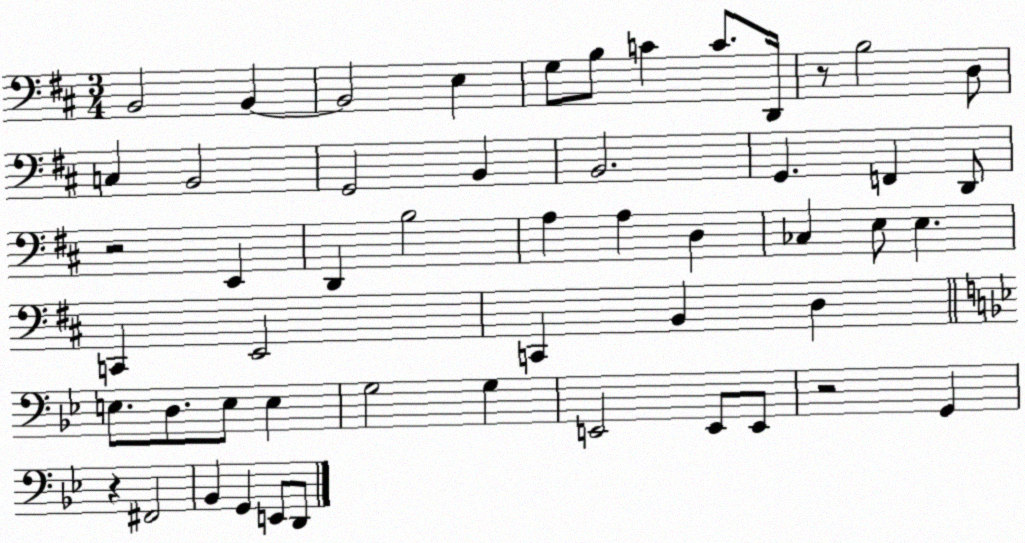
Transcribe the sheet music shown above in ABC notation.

X:1
T:
M:3/4
L:1/8
K:D clef=bass
B,,4 B,,2- | B,,4 E,2 | G, B, =C2 =C3/2 D,,/2 | z B,4 D, |
=C,2 B,,4 | G,,4 B,,2 | B,,6 | G,,3 =F,,2 D,, |
z4 E,,2 | D,,2 B,4 | A,2 A,2 D,2 | _C,2 E, E,3 |
=C,,2 E,,4 | =C,,2 B,,2 D,2 ||
K:Bb clef=bass
=E,3/2 D,3/2 =E, =E,2 | G,4 G,2 | =E,,4 =E,, =E,, | z4 G,,2 |
z2 ^F,,4 | B,,2 G,,2 =E,, D,, |]